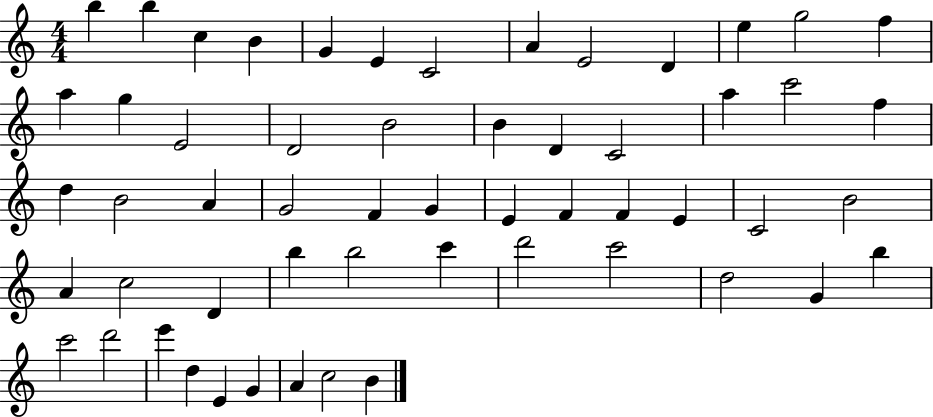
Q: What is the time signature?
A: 4/4